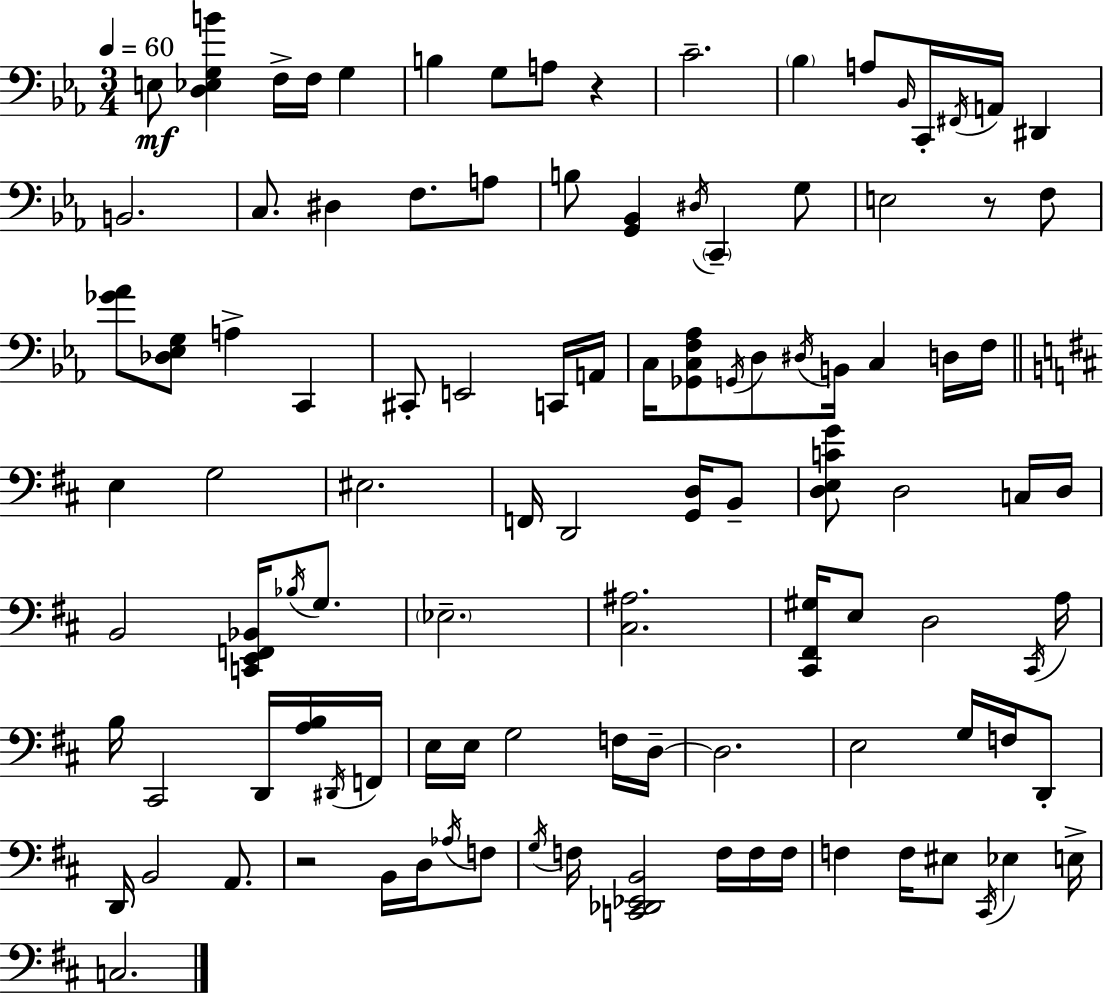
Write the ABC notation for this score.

X:1
T:
M:3/4
L:1/8
Q:1/4=60
K:Eb clef=bass
!mf!=E, [D,_E,G,=B]2 !accent!F,/2 F,/2 G,2 | =B,2 G, =A, z2 | !tenuto!C6 | B,2 =A, {B,,/2} .C,,/2 {/^F,,/2} =A,,/2 ^D,,2 |
=B,,6 | C,3/2 ^D,2 F,3/2 =A, | =B, [G,,_B,,]2 {/^D,/2} !tenuto!C,,2 G, | =E,4 z F, |
[_GA] [_D,E,=G,] !accent!=A,2 C,,2 | .^C,, =E,,4 =C,,/2 =A,,/2 | C,/2 [_G,,C,F,A,] {/=G,,/2} D, {/^D,/2} =B,,/2 C,2 =D,/2 F,/2 ||
K:D clef=bass
E,2 G,4 | ^E,6 | =F,,/2 D,,4 [G,,D,]/2 !tenuto!B,, | [D,E,=CG] D,4 =C,/2 D,/2 |
B,,4 [=C,,E,,=F,,_B,,]/2 {/_B,/2} G,3/2 | !tenuto!_E,6 | [C,^A,]6 | [C,,F,,^G,]/2 E, D,4 {/C,,/2} A,/2 |
B,/2 C,,4 D,,/2 [A,B,]/2 {/^D,,/2} =F,,/2 | E,/2 E,/2 G,4 =F,/2 !tenuto!D,/2- | D,6 | E,4 G,/2 =F,/2 .D,, |
D,,/2 B,,4 A,,3/2 | z4 B,,/2 D,/2 {/_A,/2} =F, | {/G,/2} =F,/2 [=C,,_D,,_E,,B,,]4 =F,/2 =F,/2 =F,/2 | =F,2 =F,/2 ^E, {/C,,/2} _E,2 !accent!=E,/2 |
=C,6 |]